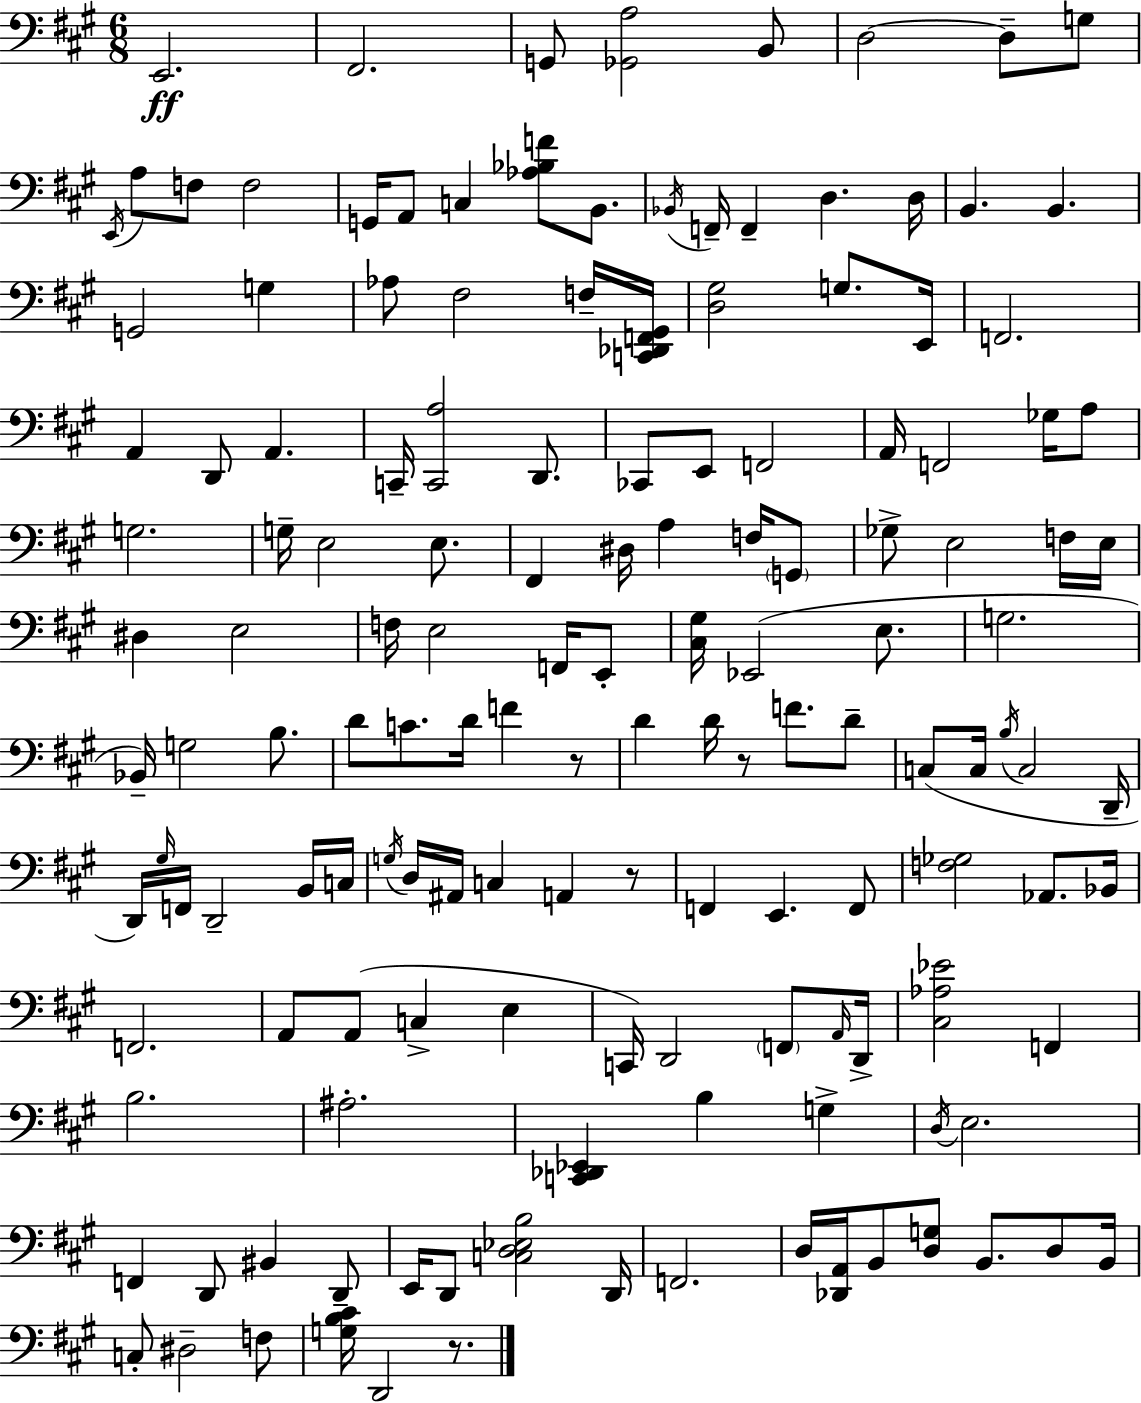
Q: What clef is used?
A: bass